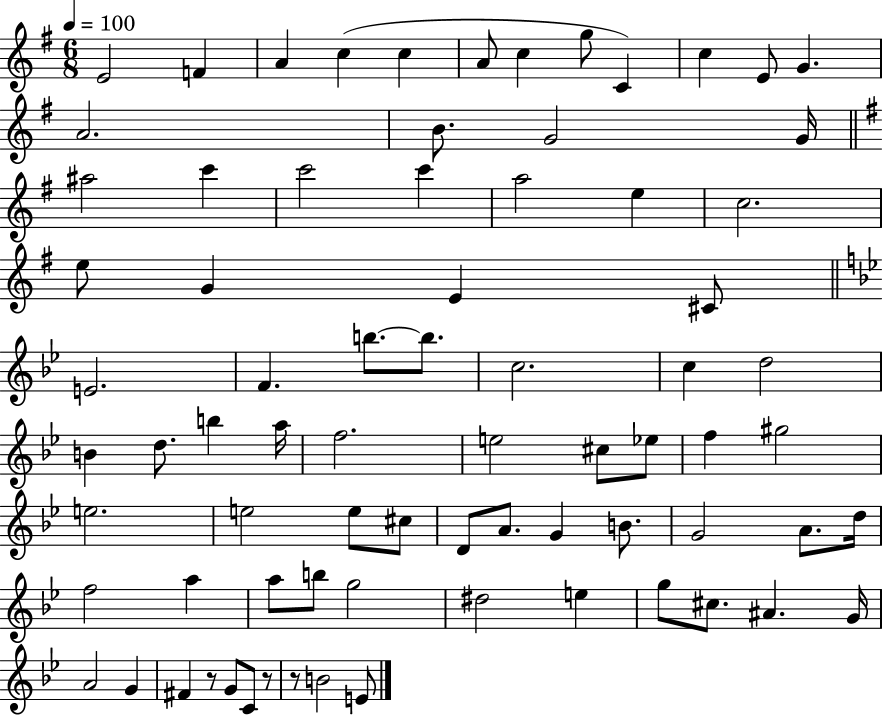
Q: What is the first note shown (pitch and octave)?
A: E4